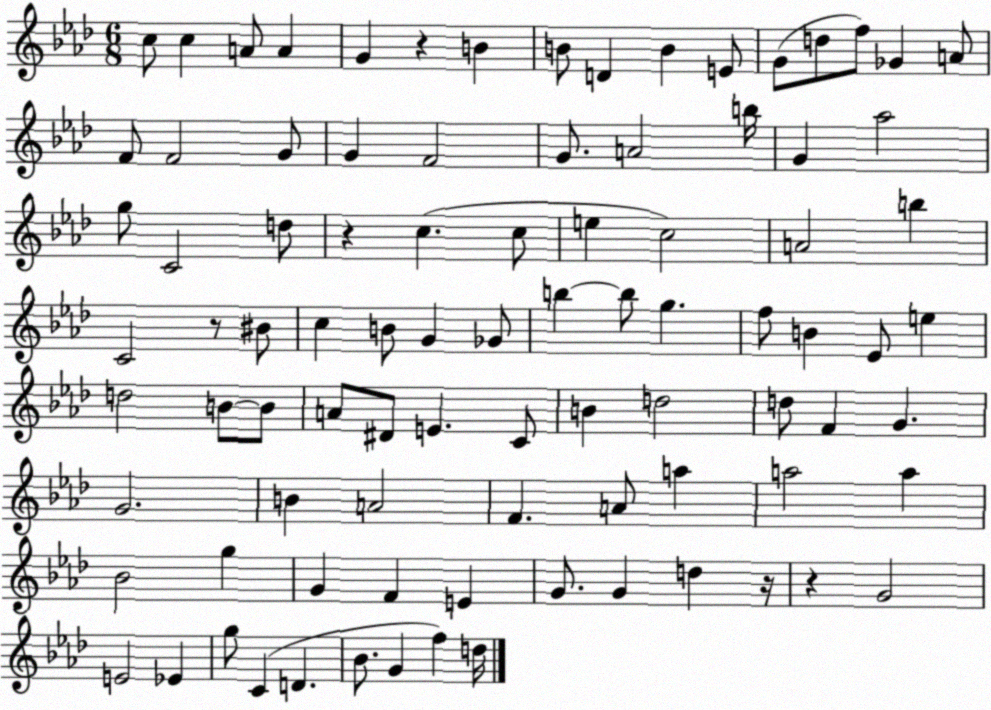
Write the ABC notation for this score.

X:1
T:
M:6/8
L:1/8
K:Ab
c c2 =A =A2 | G2 z2 =B2 | =B =D2 =B2 =E | (G =d f) _G2 =A |
F F4 G | G2 F4 | G3/2 =A4 =b/2 | G2 a4 |
g C4 =d | z2 (c3 c | =e2 c4) | =A4 =b2 |
C4 z ^B | c2 =B G2 _G | =b2- =b g3 | f =B2 E =e2 |
=d4 =B- =B | =A ^D =E3 C | =B2 =d4 | =d F2 G3 |
G6 | =B2 =A4 | F3 =A =a2 | =a4 =a2 |
B4 g2 | G2 F2 =E2 | G3/2 G2 =d2 z/2 | z2 G4 |
=E4 _E2 | g (C2 =D3 | B3/2 G2 f2) =d/2 |]